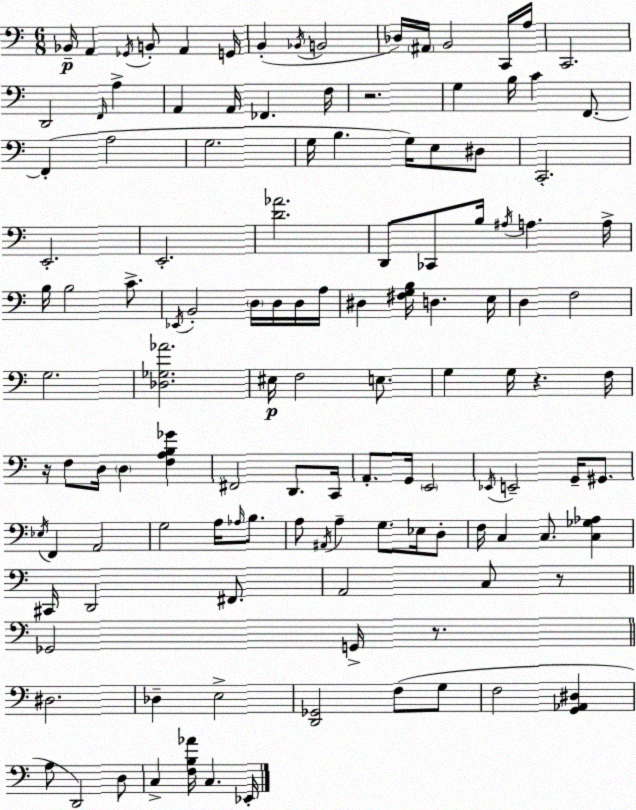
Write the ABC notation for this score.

X:1
T:
M:6/8
L:1/8
K:C clef=bass
!p!!tenuto!_B,,/2 A,,2 {/_G,,/2} .=B,, A,,2 =G,,/2 | (.B,,2 {/_B,,/2} =B,,4 | _D,/2) ^A,,/2 B,,4 C,,/2 =A,/2 | C,,6 |
D,,4 {F,,/2} !accent!A,2 | A,,2 A,,/2 _F,,3 =F,/2 | z6 | G,2 B,/2 C2 F,,3/2- |
(.F,,2 A,4 | G,6 | G,/2 B,3 G,/2) E, ^D, | .C,,6 |
.E,,6 | .E,,6 | [D_A]6 | D,, _C,, B,/2 {/^A,/2} =A,3 !accent!=A,/2 |
B,/2 B,4 !accent!C3/2 | {/_E,,/2} .B,,4 D,/2 D,/2 D,/2 A,/2 | ^D,2 [^F,G,B,]/2 =D,3 E,/2 | D,2 F,4 |
G,6 | [_D,_G,_A]6 | !p!^E,/2 F,4 =E,3/2 | G,2 G,/2 z3 F,/2 |
z/2 F, D,/2 D,2 [F,A,B,_G]2 | ^F,,4 D,,3/2 C,,/2 | .A,,3/2 G,,/2 E,,4 | {/_E,,/2} !tenuto!=E,,4 !tenuto!G,,/2 ^G,,3/2 |
{/_E,/2} F,,2 A,,4 | G,4 A,/2 {_A,/2} B,3/2 | A, {/^A,,/2} !tenuto!=A,2 G,3/2 _E,/2 .D, | F,/2 C,2 C,3/2 [C,_G,_A,]2 |
^C,,/2 D,,4 ^F,,3/2 | A,,4 C, z ||
K:Am clef=bass
_G,,4 !accent!=G,,/2 z3/2 ||
K:C clef=bass
^D,6 | !tenuto!_D,2 !accent!E,4 | [D,,_G,,]4 (F, =G, | F,4 [G,,_A,,^D,]2 |
A, D,,4) D, | !accent!C,2 [F,B,_A]/2 C,3 ._E,,/2 |]